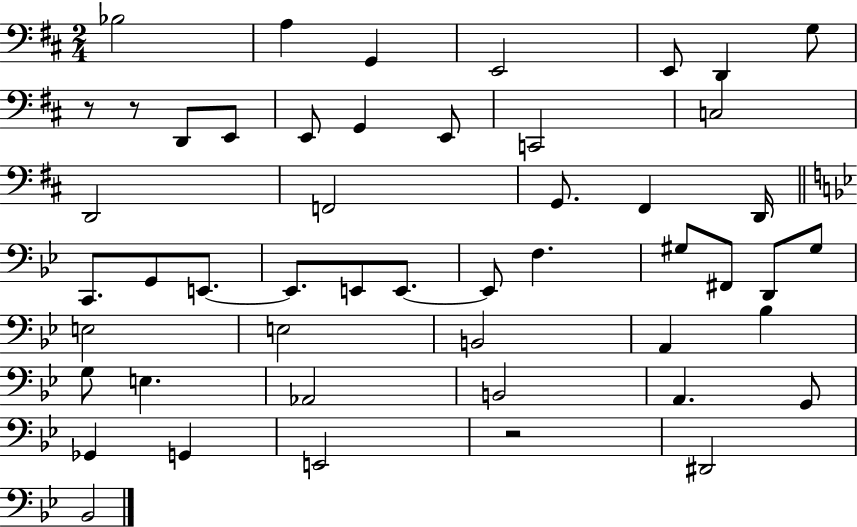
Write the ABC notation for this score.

X:1
T:
M:2/4
L:1/8
K:D clef=bass
_B,4 | A,2 G,,2 | E,,4 | E,, D,,2 G, |
z z D,, E,, | E,, G,,2 E,, | =C,,4 | =C,4 |
D,,4 | =F,,4 | G,,3/2 F,,2 D,,/2 ||
K:Bb clef=bass
C,,3/2 G,, =E,,3/2- | =E,,3/2 =E,, =E,,3/2- | =E,, F,3 | ^G, ^F,, D,, ^G, |
=E,4 | =E,4 | =B,,4 | A,,2 B,2 |
G, =E,3 | _A,,4 | =B,,4 | A,,3 G,, |
_G,,2 =G,,2 | =E,,4 | z4 | ^D,,4 |
B,,4 |]